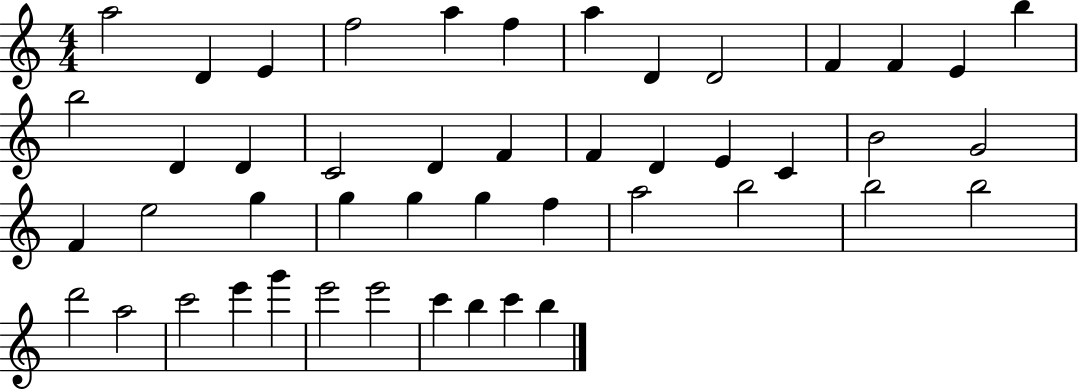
{
  \clef treble
  \numericTimeSignature
  \time 4/4
  \key c \major
  a''2 d'4 e'4 | f''2 a''4 f''4 | a''4 d'4 d'2 | f'4 f'4 e'4 b''4 | \break b''2 d'4 d'4 | c'2 d'4 f'4 | f'4 d'4 e'4 c'4 | b'2 g'2 | \break f'4 e''2 g''4 | g''4 g''4 g''4 f''4 | a''2 b''2 | b''2 b''2 | \break d'''2 a''2 | c'''2 e'''4 g'''4 | e'''2 e'''2 | c'''4 b''4 c'''4 b''4 | \break \bar "|."
}